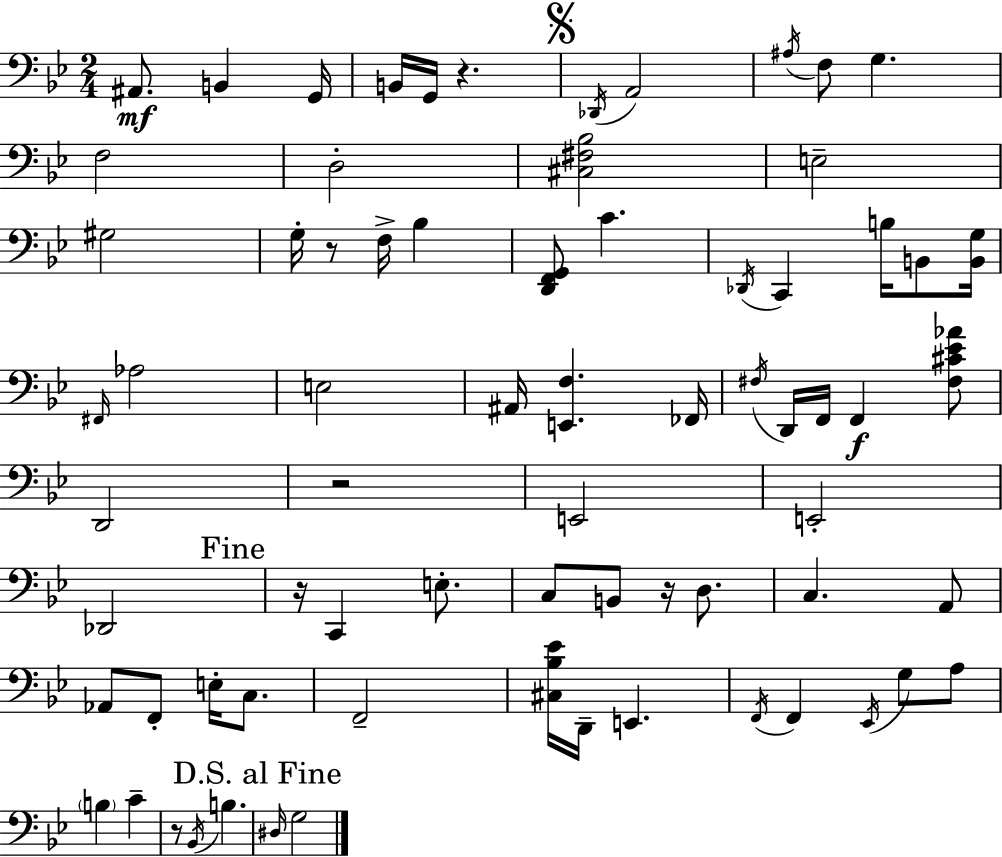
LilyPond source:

{
  \clef bass
  \numericTimeSignature
  \time 2/4
  \key g \minor
  ais,8.\mf b,4 g,16 | b,16 g,16 r4. | \mark \markup { \musicglyph "scripts.segno" } \acciaccatura { des,16 } a,2 | \acciaccatura { ais16 } f8 g4. | \break f2 | d2-. | <cis fis bes>2 | e2-- | \break gis2 | g16-. r8 f16-> bes4 | <d, f, g,>8 c'4. | \acciaccatura { des,16 } c,4 b16 b,8 <b, g>16 | \break \grace { fis,16 } aes2 | e2 | ais,16 <e, f>4. fes,16 | \acciaccatura { fis16 } d,16 f,16 f,4\f <fis cis' ees' aes'>8 | \break d,2 | r2 | e,2 | e,2-. | \break des,2 | \once \override Score.RehearsalMark.break-visibility = #begin-of-line-invisible \once \override Score.RehearsalMark.self-alignment-X = #RIGHT \mark "Fine" r16 c,4 e8.-. | c8 b,8 r16 d8. | c4. a,8 | \break aes,8 f,8-. e16-. c8. | f,2-- | <cis bes ees'>16 d,16-- e,4. | \acciaccatura { f,16 } f,4 \acciaccatura { ees,16 } g8 a8 | \break \parenthesize b4 c'4-- | r8 \acciaccatura { bes,16 } b4. | \grace { dis16 } g2 | \once \override Score.RehearsalMark.break-visibility = #begin-of-line-invisible \once \override Score.RehearsalMark.self-alignment-X = #RIGHT \mark "D.S. al Fine" \bar "|."
}